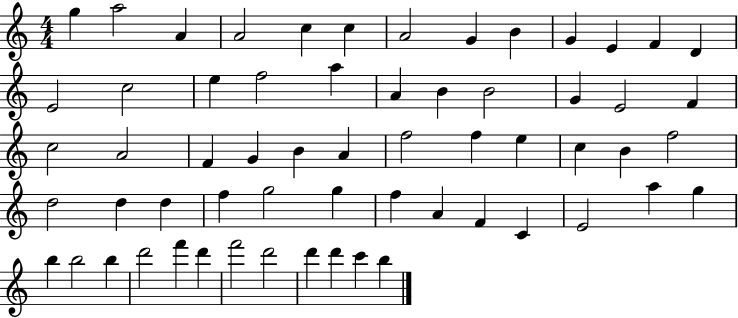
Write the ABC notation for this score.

X:1
T:
M:4/4
L:1/8
K:C
g2 a4 A2 | A4 c2 c2 | A4 G2 B2 | G2 E2 F2 D2 |
E4 c4 | e2 f4 a2 | A2 B2 B4 | G2 E4 F2 |
c4 A4 | F2 G2 B2 A2 | f4 f2 e2 | c2 B2 f4 |
d4 d2 d2 | f2 g4 g2 | f2 A2 F2 C2 | E4 a2 g2 |
b2 b4 b2 | d'4 f'2 d'2 | f'4 d'4 | d'2 d'2 c'2 b2 |]